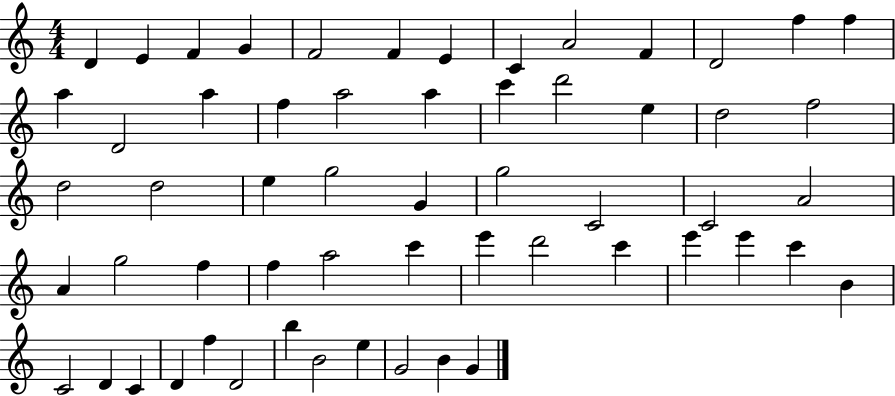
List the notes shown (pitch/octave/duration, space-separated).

D4/q E4/q F4/q G4/q F4/h F4/q E4/q C4/q A4/h F4/q D4/h F5/q F5/q A5/q D4/h A5/q F5/q A5/h A5/q C6/q D6/h E5/q D5/h F5/h D5/h D5/h E5/q G5/h G4/q G5/h C4/h C4/h A4/h A4/q G5/h F5/q F5/q A5/h C6/q E6/q D6/h C6/q E6/q E6/q C6/q B4/q C4/h D4/q C4/q D4/q F5/q D4/h B5/q B4/h E5/q G4/h B4/q G4/q